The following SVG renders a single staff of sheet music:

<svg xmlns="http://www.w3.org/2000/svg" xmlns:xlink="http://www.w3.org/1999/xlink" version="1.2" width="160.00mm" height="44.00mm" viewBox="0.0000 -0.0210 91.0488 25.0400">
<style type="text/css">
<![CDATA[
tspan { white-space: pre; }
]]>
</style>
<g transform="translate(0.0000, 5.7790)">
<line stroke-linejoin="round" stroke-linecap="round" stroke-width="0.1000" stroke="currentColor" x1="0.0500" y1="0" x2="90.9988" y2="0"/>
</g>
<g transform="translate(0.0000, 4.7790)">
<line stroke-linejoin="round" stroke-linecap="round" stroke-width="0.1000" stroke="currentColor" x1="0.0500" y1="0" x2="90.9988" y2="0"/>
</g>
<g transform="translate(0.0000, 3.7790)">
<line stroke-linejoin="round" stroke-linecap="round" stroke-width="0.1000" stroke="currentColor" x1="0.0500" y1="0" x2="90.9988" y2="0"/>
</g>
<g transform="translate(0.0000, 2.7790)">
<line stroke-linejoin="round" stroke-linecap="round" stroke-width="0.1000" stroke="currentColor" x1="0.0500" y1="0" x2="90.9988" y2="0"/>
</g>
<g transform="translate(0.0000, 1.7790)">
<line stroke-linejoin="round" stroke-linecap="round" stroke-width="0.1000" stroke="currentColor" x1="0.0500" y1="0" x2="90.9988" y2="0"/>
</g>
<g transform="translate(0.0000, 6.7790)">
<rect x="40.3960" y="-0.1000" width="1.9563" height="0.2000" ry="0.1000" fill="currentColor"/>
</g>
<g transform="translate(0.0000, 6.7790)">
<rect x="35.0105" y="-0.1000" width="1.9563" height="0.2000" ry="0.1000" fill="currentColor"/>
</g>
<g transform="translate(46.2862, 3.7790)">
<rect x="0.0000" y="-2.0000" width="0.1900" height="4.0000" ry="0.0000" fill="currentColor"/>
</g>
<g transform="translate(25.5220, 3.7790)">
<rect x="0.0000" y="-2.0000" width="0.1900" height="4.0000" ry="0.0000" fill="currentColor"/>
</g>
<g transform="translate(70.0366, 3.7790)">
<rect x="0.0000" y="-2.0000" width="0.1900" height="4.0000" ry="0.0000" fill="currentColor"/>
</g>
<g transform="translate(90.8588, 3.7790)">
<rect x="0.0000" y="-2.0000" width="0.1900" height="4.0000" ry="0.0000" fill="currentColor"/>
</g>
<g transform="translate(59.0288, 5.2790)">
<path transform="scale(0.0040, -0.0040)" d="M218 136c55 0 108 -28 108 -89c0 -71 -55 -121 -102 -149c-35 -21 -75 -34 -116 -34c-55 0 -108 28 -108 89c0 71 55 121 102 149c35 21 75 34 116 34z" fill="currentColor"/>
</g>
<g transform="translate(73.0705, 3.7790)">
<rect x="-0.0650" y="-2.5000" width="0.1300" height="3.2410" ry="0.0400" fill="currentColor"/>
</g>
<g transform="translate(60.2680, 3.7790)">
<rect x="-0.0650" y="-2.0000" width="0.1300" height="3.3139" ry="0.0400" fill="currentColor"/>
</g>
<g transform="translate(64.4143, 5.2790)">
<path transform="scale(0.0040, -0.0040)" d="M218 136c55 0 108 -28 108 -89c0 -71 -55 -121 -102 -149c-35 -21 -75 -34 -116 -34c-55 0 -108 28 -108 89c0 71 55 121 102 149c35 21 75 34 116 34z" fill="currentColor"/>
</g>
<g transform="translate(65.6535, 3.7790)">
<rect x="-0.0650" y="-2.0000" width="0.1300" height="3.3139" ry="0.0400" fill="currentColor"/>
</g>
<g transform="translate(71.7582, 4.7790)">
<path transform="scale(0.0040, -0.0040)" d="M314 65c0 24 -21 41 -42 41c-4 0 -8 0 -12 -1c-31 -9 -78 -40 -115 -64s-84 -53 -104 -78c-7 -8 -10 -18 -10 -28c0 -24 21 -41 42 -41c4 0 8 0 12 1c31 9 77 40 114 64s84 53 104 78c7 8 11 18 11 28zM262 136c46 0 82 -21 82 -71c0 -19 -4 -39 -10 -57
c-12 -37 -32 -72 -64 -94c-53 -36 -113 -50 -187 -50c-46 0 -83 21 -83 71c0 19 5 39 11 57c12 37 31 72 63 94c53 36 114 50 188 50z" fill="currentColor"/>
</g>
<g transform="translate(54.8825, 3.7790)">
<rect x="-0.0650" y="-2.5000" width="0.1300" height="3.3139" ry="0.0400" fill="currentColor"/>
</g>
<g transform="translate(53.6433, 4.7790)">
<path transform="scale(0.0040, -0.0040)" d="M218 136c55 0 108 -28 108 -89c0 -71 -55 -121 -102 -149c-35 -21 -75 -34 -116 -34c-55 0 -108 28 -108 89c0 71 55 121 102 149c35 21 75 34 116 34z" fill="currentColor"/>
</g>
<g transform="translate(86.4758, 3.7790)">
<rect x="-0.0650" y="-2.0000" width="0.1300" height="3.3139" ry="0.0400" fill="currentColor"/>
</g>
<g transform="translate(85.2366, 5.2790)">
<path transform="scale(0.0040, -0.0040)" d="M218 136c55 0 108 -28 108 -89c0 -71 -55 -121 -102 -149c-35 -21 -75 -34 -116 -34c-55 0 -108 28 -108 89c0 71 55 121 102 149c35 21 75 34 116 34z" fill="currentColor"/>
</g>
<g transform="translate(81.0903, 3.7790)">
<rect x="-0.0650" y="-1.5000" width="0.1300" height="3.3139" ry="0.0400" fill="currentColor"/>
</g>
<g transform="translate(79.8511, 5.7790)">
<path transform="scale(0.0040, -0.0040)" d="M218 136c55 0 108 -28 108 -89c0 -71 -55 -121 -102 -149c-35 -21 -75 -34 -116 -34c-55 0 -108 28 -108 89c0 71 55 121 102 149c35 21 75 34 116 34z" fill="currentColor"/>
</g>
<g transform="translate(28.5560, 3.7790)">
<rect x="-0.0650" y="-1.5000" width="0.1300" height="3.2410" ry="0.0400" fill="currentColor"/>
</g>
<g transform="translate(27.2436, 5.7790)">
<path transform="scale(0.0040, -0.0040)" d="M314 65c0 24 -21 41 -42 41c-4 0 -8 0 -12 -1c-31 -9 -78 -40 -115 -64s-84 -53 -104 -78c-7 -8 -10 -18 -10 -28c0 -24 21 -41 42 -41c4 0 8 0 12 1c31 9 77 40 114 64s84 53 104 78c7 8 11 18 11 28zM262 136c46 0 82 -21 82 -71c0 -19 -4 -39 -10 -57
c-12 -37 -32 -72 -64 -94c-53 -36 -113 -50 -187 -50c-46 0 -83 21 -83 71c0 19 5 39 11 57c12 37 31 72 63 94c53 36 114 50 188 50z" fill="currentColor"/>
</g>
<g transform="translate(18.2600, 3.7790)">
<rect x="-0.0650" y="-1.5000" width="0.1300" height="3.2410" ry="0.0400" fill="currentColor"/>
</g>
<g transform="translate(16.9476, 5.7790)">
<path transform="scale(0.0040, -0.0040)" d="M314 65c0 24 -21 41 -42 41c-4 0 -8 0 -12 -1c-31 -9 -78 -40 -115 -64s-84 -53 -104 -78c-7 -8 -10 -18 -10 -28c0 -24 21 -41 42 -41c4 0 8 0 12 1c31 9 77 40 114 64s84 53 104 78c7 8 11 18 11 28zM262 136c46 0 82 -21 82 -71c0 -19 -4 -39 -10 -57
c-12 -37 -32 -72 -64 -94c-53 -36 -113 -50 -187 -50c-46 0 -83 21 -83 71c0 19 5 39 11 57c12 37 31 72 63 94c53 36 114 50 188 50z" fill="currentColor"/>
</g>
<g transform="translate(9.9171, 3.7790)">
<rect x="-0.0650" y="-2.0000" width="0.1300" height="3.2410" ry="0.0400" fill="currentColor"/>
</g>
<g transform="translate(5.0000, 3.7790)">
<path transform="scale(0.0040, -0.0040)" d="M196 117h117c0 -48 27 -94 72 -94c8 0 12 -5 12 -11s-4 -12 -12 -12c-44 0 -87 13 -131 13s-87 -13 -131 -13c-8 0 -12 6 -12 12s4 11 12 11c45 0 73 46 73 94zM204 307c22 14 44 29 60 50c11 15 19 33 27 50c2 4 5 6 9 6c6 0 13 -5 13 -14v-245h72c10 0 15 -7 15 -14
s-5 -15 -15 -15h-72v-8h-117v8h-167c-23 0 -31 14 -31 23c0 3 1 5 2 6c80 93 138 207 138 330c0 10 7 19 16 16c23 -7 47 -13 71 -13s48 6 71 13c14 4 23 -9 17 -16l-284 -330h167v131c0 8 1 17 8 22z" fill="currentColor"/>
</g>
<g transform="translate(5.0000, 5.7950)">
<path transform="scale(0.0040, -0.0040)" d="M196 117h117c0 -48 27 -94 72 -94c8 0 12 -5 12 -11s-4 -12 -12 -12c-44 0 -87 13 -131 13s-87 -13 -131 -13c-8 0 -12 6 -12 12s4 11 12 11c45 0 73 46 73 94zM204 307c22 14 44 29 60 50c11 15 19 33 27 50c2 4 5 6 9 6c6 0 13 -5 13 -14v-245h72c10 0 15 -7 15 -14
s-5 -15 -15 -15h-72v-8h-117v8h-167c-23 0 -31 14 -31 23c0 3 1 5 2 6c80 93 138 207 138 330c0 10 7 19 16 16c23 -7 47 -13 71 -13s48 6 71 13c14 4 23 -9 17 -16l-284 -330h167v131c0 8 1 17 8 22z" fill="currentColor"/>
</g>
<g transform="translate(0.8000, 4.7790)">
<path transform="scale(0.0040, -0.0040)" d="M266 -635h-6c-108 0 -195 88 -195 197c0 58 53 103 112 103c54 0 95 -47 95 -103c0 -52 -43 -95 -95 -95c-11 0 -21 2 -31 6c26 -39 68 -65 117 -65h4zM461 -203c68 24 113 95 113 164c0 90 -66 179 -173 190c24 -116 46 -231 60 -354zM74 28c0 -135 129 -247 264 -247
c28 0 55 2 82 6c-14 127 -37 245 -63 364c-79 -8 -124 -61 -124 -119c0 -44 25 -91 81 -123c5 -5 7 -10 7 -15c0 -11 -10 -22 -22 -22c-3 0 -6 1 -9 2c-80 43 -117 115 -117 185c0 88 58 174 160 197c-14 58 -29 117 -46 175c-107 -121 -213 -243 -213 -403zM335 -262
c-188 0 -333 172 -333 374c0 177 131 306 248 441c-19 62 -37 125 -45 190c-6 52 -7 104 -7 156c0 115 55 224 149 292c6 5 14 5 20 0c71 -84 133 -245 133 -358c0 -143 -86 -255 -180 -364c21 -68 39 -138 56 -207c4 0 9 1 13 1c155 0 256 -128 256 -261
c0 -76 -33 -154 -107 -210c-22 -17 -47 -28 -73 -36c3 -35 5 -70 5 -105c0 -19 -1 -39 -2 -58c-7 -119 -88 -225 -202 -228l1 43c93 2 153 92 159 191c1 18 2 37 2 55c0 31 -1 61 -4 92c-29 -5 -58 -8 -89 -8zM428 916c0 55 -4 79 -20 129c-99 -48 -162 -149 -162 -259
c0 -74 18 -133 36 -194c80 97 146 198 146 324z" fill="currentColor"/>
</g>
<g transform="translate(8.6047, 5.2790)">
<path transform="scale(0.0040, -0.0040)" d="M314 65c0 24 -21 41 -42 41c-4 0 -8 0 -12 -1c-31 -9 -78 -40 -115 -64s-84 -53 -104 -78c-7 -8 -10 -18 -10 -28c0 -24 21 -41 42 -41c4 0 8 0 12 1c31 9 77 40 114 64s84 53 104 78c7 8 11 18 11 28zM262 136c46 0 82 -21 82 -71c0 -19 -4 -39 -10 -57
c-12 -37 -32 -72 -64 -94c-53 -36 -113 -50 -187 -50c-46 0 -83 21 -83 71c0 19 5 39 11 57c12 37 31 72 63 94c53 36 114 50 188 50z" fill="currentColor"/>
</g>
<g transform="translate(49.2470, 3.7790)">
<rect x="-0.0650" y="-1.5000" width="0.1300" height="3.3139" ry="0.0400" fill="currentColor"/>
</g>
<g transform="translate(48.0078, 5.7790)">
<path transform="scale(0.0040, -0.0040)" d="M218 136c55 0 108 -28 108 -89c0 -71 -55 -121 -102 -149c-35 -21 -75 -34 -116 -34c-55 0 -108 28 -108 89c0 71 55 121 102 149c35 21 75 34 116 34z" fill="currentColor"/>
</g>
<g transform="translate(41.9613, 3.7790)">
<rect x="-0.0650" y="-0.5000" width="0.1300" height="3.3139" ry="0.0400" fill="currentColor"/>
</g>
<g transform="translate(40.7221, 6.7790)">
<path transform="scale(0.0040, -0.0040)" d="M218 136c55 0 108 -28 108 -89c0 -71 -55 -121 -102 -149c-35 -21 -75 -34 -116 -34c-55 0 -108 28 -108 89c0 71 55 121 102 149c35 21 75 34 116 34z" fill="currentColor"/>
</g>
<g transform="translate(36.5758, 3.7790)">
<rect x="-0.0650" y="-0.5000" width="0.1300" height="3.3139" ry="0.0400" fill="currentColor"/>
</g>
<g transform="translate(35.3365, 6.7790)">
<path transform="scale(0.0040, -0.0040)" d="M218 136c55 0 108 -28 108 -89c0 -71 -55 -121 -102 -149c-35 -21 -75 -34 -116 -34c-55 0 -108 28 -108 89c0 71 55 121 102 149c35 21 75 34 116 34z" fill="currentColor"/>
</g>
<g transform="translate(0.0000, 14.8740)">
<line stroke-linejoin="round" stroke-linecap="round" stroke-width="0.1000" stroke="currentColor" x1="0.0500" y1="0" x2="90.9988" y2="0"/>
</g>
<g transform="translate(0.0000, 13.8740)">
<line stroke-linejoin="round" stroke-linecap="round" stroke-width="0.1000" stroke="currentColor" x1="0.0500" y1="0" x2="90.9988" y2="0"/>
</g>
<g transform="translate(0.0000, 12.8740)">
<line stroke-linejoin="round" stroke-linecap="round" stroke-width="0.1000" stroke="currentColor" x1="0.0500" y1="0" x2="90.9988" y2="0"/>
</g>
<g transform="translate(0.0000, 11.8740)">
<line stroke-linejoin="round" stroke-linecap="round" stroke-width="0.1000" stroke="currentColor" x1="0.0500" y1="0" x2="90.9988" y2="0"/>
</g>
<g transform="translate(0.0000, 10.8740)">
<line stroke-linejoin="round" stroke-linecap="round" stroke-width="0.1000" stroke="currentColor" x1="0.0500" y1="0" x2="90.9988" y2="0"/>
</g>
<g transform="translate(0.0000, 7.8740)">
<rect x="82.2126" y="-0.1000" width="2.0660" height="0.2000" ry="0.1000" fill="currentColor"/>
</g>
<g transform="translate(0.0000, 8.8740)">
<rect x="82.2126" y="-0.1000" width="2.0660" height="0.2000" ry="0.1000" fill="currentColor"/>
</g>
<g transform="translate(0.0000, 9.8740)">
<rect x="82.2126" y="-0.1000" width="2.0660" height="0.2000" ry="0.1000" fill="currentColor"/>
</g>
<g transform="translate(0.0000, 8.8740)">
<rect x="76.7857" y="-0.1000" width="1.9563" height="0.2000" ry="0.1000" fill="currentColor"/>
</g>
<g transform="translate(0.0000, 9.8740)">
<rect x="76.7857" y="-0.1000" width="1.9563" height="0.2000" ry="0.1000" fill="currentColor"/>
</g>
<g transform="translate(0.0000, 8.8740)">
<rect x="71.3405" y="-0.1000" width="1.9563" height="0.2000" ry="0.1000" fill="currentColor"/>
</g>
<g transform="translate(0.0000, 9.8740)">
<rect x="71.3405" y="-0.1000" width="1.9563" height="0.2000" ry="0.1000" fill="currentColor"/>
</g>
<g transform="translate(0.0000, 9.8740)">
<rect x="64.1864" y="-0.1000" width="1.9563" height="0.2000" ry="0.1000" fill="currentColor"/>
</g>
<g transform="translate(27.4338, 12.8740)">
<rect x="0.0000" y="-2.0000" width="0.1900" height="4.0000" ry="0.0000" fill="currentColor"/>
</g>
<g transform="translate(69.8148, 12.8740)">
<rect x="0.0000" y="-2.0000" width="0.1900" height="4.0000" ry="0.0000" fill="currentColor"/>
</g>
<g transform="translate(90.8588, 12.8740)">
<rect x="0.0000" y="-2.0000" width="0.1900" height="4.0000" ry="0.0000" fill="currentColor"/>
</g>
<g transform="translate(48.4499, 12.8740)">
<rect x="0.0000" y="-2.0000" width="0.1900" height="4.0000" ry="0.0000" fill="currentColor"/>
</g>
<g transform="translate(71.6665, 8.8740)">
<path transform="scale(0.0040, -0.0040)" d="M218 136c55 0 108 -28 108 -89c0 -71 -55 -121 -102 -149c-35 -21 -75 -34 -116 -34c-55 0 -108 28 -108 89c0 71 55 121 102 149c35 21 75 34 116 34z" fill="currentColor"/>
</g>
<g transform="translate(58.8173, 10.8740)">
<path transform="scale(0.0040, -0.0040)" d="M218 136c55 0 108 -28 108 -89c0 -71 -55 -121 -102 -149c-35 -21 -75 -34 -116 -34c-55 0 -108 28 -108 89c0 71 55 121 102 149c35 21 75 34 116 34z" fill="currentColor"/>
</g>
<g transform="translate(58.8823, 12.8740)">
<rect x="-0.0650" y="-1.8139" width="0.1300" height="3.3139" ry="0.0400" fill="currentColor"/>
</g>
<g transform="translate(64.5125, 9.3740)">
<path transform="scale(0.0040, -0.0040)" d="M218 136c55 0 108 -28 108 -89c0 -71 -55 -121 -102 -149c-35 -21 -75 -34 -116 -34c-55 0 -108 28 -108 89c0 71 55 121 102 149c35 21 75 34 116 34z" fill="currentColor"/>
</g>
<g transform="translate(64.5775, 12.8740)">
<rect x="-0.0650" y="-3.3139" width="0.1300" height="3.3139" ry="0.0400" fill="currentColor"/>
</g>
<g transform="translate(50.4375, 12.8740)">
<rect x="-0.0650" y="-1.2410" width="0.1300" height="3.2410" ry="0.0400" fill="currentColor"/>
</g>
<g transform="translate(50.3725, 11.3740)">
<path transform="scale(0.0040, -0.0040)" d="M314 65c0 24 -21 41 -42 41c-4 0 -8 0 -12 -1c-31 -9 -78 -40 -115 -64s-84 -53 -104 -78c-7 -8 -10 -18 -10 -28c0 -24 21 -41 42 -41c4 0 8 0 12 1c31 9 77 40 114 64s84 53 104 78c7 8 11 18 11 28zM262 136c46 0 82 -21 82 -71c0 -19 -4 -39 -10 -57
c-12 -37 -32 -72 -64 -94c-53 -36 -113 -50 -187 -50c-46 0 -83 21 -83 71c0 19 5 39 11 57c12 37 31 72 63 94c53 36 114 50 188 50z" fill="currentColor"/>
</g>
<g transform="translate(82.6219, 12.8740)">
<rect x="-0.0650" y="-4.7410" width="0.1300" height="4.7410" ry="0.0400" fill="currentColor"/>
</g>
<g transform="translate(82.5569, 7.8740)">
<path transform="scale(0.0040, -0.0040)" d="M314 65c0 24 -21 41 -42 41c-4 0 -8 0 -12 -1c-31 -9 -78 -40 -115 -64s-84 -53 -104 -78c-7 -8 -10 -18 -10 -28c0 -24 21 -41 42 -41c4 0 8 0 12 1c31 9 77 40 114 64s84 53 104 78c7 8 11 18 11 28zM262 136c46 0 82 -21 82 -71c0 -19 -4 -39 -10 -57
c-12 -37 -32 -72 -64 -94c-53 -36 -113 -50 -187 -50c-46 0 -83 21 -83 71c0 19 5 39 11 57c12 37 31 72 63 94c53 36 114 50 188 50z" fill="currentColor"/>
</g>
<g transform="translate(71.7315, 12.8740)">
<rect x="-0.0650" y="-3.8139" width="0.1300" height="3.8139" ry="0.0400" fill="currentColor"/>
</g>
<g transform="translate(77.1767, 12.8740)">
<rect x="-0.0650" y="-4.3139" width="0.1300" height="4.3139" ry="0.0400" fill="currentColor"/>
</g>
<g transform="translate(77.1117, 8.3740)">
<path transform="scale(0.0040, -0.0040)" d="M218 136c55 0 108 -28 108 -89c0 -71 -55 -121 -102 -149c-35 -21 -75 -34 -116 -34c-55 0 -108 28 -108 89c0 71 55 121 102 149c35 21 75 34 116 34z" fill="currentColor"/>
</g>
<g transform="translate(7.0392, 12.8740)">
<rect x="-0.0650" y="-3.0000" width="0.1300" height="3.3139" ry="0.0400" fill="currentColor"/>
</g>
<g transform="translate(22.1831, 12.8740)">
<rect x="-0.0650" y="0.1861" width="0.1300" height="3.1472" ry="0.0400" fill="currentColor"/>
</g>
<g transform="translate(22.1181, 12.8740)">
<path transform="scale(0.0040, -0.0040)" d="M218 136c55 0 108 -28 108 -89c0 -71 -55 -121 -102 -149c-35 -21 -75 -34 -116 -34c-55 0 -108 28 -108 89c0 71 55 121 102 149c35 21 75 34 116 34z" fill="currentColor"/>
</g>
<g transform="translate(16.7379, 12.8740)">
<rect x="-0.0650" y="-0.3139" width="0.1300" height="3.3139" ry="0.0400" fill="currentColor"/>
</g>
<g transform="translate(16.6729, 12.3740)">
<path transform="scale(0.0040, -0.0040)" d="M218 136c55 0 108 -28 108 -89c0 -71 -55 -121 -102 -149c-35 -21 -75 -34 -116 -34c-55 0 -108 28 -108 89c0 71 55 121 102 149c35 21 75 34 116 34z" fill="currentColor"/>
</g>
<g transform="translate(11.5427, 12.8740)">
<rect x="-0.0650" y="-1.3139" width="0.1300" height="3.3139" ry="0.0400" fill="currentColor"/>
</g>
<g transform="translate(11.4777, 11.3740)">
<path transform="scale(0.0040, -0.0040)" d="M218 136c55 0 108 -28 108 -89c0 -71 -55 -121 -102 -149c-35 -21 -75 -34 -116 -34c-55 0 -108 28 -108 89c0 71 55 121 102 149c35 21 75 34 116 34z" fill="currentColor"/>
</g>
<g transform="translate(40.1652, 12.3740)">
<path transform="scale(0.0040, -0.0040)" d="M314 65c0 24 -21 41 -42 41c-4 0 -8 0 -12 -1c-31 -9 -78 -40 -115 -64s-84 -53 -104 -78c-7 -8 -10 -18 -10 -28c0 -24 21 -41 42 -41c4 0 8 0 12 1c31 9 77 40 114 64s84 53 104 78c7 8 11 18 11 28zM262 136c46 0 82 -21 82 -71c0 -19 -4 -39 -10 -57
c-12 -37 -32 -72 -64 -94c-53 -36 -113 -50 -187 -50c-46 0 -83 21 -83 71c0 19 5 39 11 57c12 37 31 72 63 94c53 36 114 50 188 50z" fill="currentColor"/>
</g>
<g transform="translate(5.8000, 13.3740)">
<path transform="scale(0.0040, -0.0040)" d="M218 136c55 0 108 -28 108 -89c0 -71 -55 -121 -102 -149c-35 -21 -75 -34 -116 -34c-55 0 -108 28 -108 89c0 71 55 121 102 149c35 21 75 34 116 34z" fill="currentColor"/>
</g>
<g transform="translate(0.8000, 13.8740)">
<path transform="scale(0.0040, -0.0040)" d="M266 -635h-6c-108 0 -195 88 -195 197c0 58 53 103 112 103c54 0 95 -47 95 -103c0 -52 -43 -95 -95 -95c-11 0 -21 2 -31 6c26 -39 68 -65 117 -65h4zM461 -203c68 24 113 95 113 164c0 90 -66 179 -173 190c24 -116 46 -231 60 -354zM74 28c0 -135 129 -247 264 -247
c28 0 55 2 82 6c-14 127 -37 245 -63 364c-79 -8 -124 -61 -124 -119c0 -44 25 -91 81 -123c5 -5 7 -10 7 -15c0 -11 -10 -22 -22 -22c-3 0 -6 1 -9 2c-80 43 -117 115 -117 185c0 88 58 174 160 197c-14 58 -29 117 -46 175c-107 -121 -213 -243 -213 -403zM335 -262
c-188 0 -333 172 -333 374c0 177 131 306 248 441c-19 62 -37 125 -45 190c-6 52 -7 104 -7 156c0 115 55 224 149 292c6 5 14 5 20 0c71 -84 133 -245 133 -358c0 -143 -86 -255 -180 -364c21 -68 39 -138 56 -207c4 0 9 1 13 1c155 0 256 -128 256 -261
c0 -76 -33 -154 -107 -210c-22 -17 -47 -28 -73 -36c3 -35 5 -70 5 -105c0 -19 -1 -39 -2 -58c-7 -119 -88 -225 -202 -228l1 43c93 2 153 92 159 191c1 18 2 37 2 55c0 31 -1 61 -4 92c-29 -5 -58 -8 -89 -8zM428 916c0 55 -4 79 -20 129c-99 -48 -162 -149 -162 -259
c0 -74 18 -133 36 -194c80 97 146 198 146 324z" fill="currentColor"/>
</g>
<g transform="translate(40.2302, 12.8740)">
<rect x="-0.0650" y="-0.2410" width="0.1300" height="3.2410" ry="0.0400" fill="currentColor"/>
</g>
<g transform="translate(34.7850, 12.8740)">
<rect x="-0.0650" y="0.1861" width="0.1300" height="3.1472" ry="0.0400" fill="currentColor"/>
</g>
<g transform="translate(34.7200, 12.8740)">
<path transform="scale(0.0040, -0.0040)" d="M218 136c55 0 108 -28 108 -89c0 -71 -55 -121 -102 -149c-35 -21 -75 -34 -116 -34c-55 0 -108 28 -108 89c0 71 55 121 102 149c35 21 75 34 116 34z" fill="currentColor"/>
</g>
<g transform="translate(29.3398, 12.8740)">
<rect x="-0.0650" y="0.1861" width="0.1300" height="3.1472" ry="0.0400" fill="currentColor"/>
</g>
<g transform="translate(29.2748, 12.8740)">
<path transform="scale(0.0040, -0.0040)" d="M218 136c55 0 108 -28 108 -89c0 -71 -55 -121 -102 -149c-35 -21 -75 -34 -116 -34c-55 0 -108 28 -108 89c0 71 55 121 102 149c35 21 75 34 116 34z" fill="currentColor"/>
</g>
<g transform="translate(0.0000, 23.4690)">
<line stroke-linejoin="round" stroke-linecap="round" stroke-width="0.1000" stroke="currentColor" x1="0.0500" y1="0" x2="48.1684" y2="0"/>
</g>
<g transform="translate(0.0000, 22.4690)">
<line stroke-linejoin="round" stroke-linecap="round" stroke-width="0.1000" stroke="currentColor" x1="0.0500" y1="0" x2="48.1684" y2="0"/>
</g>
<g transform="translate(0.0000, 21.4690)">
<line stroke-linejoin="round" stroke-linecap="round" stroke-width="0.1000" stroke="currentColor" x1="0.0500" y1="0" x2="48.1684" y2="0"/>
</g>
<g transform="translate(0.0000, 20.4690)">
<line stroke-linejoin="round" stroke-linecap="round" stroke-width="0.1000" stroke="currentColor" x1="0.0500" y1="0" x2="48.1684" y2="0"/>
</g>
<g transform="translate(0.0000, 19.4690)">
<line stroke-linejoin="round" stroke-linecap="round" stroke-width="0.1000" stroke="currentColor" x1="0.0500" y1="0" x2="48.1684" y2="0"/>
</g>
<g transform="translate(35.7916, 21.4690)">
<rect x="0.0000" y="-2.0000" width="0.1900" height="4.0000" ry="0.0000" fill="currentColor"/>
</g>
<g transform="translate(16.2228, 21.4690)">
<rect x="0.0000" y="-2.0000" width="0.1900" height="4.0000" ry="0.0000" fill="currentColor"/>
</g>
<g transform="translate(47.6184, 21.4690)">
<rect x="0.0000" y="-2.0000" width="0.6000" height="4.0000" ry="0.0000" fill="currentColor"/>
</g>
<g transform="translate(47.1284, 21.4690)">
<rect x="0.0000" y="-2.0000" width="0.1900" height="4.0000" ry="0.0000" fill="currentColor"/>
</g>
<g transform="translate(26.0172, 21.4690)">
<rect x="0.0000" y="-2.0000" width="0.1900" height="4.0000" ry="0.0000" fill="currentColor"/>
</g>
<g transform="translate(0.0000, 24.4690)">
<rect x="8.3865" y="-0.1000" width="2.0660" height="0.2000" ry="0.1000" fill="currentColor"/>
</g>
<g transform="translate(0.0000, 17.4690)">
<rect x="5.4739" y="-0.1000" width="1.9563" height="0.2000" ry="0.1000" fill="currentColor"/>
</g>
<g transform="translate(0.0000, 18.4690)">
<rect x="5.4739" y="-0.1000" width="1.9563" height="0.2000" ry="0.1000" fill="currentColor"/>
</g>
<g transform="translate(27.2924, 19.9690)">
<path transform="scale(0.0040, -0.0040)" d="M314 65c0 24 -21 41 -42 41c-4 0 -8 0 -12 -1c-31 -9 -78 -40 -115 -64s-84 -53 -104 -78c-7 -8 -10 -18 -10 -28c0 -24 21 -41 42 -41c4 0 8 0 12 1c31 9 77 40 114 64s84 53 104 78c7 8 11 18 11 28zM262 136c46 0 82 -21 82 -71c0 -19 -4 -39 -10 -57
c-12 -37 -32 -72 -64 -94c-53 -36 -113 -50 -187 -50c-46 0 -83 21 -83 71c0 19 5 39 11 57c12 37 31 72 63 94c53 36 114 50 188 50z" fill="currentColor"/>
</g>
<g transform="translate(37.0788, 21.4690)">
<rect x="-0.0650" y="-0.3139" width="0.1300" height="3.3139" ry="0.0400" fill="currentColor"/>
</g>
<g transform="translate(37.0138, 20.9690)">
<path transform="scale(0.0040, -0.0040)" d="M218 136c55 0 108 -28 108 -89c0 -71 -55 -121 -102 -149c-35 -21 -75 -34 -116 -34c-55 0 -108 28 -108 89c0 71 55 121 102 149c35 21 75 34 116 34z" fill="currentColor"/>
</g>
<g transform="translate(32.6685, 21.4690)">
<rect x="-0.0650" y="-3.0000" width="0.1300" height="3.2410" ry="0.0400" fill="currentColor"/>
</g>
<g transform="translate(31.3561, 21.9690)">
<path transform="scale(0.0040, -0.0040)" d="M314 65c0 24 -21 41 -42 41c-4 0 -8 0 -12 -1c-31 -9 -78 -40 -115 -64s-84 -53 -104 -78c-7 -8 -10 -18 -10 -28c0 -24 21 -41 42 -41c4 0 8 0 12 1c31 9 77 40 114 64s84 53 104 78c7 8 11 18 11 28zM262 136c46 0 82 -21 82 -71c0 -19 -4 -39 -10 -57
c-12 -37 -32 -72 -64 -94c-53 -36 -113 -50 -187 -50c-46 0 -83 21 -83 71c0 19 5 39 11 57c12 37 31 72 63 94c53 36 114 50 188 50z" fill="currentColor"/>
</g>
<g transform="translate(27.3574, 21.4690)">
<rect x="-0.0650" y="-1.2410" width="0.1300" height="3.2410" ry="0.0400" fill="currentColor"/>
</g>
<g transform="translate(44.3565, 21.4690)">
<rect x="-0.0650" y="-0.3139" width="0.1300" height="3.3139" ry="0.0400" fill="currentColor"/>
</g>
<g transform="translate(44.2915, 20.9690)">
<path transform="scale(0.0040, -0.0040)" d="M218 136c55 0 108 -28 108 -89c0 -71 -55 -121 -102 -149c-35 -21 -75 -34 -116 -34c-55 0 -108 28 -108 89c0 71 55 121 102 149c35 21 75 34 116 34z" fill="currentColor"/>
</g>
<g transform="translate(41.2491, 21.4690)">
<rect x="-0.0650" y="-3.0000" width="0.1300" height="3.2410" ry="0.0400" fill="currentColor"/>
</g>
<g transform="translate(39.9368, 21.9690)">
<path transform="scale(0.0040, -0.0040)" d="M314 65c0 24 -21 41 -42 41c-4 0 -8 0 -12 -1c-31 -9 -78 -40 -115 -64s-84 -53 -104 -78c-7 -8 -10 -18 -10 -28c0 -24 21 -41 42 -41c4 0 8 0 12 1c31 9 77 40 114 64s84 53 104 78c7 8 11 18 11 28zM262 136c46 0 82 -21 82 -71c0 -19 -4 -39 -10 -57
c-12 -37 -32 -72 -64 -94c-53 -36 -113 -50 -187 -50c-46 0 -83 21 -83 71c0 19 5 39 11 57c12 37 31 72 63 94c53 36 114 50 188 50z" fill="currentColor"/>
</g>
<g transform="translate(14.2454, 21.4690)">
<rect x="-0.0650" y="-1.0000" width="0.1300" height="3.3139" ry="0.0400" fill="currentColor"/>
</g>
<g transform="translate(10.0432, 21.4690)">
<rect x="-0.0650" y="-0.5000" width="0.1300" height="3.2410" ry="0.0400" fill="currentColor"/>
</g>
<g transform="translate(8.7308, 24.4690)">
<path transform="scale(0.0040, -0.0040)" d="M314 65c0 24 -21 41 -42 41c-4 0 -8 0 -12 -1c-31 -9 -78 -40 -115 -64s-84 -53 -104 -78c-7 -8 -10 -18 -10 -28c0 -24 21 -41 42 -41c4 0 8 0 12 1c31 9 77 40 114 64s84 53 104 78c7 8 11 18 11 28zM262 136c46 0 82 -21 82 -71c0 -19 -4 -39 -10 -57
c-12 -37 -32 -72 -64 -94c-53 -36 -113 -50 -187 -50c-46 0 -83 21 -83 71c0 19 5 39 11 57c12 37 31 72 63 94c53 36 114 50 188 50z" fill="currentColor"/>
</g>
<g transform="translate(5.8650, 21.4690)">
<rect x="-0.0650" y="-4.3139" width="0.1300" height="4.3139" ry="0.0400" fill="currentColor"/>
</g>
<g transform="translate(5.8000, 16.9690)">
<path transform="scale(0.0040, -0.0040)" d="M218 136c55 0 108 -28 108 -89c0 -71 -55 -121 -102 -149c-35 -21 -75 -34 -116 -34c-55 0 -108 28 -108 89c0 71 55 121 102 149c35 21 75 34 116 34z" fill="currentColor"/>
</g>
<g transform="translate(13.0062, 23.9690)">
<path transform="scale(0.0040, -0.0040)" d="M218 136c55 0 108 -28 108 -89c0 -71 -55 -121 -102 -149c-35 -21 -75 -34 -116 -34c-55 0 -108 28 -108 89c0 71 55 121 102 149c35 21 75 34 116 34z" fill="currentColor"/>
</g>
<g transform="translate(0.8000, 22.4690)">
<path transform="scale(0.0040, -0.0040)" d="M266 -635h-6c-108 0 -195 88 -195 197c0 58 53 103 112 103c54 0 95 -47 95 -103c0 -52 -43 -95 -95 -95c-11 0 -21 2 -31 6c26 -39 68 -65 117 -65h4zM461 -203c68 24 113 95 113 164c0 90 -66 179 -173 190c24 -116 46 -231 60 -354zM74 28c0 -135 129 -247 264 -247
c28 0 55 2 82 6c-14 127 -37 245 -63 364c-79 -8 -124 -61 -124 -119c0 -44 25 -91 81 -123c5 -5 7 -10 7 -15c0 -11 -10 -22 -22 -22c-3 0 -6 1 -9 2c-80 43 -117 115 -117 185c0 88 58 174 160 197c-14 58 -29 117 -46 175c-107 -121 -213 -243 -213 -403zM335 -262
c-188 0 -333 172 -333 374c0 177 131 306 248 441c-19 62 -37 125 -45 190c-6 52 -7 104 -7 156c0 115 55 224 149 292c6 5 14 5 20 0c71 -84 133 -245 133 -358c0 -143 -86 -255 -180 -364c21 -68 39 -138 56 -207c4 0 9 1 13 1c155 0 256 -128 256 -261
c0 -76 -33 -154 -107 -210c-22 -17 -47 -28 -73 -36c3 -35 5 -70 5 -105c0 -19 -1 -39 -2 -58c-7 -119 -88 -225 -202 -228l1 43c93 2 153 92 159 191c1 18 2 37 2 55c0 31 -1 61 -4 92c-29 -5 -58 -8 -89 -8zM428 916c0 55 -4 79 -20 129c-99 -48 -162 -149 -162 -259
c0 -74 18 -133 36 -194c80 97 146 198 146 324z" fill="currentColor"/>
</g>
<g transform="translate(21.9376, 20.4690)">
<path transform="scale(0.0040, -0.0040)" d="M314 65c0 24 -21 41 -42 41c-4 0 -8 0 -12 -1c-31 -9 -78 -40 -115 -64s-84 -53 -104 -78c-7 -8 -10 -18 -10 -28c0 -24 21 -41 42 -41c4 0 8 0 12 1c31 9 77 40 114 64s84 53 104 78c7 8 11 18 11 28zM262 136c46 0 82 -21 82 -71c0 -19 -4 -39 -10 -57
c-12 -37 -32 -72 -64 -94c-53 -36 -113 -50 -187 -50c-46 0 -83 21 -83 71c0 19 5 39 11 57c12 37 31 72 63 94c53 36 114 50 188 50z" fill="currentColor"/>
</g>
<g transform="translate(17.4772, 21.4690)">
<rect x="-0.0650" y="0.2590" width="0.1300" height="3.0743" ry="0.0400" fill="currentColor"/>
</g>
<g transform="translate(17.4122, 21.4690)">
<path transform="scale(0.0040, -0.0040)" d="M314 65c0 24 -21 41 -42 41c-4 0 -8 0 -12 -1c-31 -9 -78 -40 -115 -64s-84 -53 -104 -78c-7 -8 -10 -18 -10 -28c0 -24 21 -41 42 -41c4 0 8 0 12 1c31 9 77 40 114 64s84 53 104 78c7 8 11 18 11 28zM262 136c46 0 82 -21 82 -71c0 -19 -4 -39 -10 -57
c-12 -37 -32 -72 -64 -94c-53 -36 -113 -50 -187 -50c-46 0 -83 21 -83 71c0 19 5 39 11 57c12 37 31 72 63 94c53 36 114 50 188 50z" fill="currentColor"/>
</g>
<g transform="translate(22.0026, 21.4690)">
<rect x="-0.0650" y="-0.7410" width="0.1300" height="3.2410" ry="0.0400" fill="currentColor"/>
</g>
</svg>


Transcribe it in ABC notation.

X:1
T:
M:4/4
L:1/8
K:C
F4 E4 | E4 C2 C2 | E2 G2 F2 F2 | G4 E2 F2 |
A2 e2 c2 B2 | B2 B2 c4 | e4 f2 b2 | c'2 d'2 e'4 |
d'2 C4 D2 | B4 d4 | e4 A4 | c2 A4 c2 |]